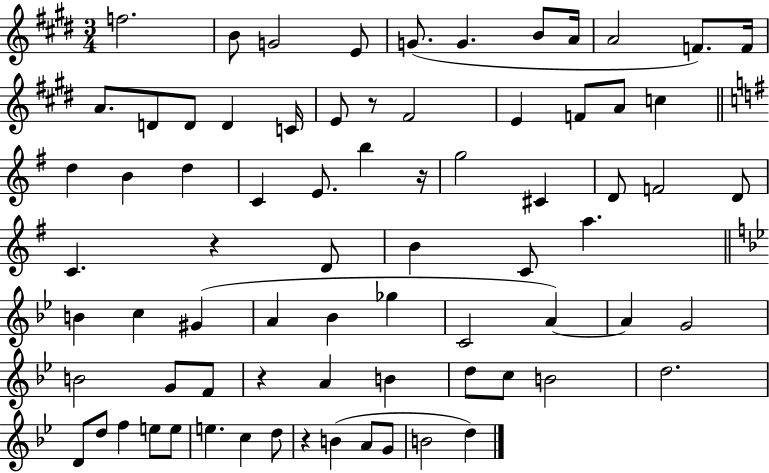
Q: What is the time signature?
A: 3/4